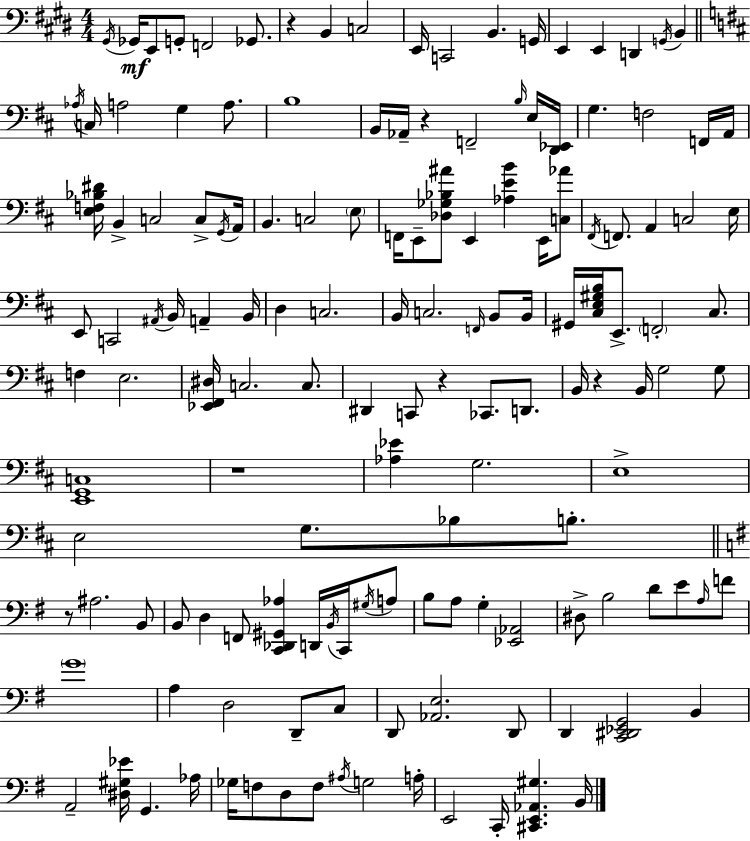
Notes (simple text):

{G#2/s} Gb2/s E2/e G2/e F2/h Gb2/e. R/q B2/q C3/h E2/s C2/h B2/q. G2/s E2/q E2/q D2/q {G2/s} B2/q {Ab3/s} C3/s A3/h G3/q A3/e. B3/w B2/s Ab2/s R/q F2/h {B3/s} E3/s [D2,Eb2]/s G3/q. F3/h F2/s A2/s [E3,F3,Bb3,D#4]/s B2/q C3/h C3/e {G2/s} A2/s B2/q. C3/h E3/e F2/s E2/e [Db3,Gb3,Bb3,A#4]/e E2/q [Ab3,E4,B4]/q E2/s [C3,Ab4]/e {F#2/s} F2/e. A2/q C3/h E3/s E2/e C2/h {A#2/s} B2/s A2/q B2/s D3/q C3/h. B2/s C3/h. {F2/s} B2/e B2/s G#2/s [C#3,E3,G#3,B3]/s E2/e. F2/h C#3/e. F3/q E3/h. [Eb2,F#2,D#3]/s C3/h. C3/e. D#2/q C2/e R/q Cb2/e. D2/e. B2/s R/q B2/s G3/h G3/e [E2,G2,C3]/w R/w [Ab3,Eb4]/q G3/h. E3/w E3/h G3/e. Bb3/e B3/e. R/e A#3/h. B2/e B2/e D3/q F2/e [C2,Db2,G#2,Ab3]/q D2/s {B2/s} C2/s {G#3/s} A3/e B3/e A3/e G3/q [Eb2,Ab2]/h D#3/e B3/h D4/e E4/e {A3/s} F4/e G4/w A3/q D3/h D2/e C3/e D2/e [Ab2,E3]/h. D2/e D2/q [C2,D#2,Eb2,G2]/h B2/q A2/h [D#3,G#3,Eb4]/s G2/q. Ab3/s Gb3/s F3/e D3/e F3/e {A#3/s} G3/h A3/s E2/h C2/s [C#2,E2,Ab2,G#3]/q. B2/s